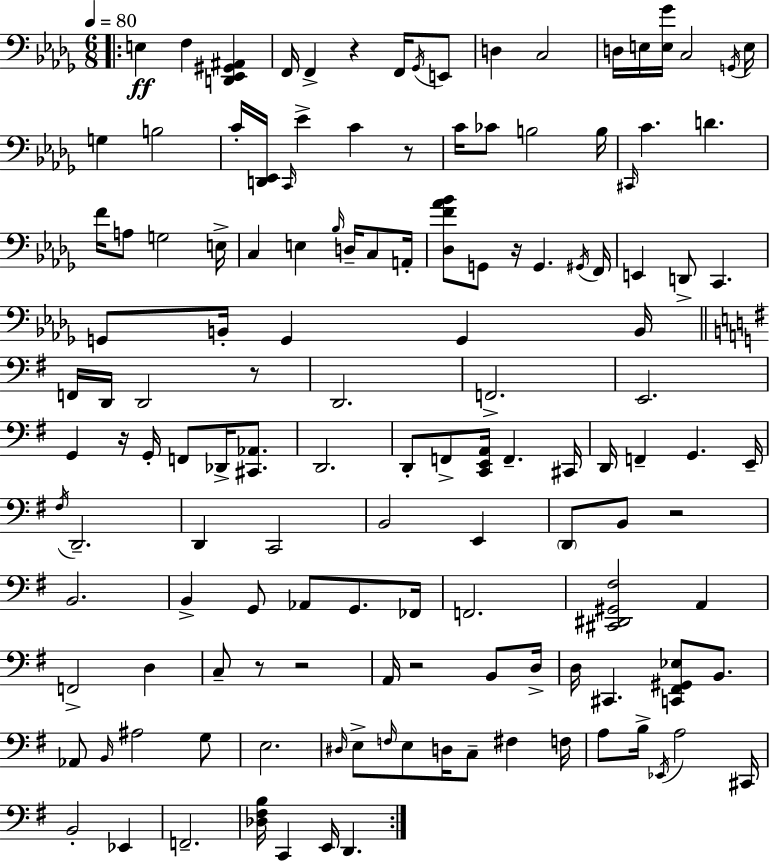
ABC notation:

X:1
T:
M:6/8
L:1/8
Q:1/4=80
K:Bbm clef=bass
|: !ff!=E,2 F,2 [=D,,_E,,^G,,^A,,]2 | F,,/2 !accent!F,,2 z2 F,,/2 {/G,,/2} =E,, | =D,2 C,4 | =D,/2 =E,/2 [=E,G]/2 C,4 {/=G,,/2} =E,/2 |
=G,2 =B,4 | .C/2 [=D,,E,,]/2 {C,,/2} !accent!E2 C2 z | C/2 _C =B,4 =B,/2 | {^C,,/2} =C3 =D3 |
F/2 =A, =G,4 !accent!=E,/2 | C,2 =E,2 {B,/2} !tenuto!=D,/2 C, .=A,,/2 | [D,FAB] =G,, z/2 =G,,3 {/^G,,/2} F,,/2 | =E,,2 !accent!=D,, C,,3 |
=G,, .=B,,/2 =G,,2 =G,,2 =B,,/2 ||
K:Em clef=bass
=F,,/2 D,,/2 D,,4 z | D,,6 | !accent!=F,,6 | E,,6 |
G,,2 z/2 .G,,/2 =F,, !accent!_D,,/2 [^C,,_A,,]3/2 | D,,6 | .D,, !accent!=F,, [C,,E,,A,,]/2 !tenuto!=F,,3 ^C,,/2 | D,,/2 !tenuto!=F,,2 G,,3 !tenuto!E,,/2 |
{/F,/2} !tenuto!D,,6 | D,,2 C,,4 | B,,4 E,,2 | D,, B,, z4 |
B,,6 | !accent!B,,2 G,, _A,, G,,3/2 _F,,/2 | =F,,6 | [^C,,^D,,^G,,F,]4 A,,2 |
!accent!=F,,4 D,2 | !tenuto!C, z z4 | A,,/2 z4 B,, !accent!D,/2 | D,/2 ^C,,3 [=C,,F,,^G,,_E,] B,,3/2 |
_A,, {B,,/2} ^A,4 G, | E,6 | {^D,/2} !accent!E, {=F,/2} E, =D,/2 !tenuto!C, ^F,2 =F,/2 | A, !accent!B,/2 {/_E,,/2} A,4 ^C,,/2 |
.B,,4 _E,,2 | !tenuto!=F,,6 | [_D,F,B,]/2 C,,2 E,,/2 =D,,3 :|